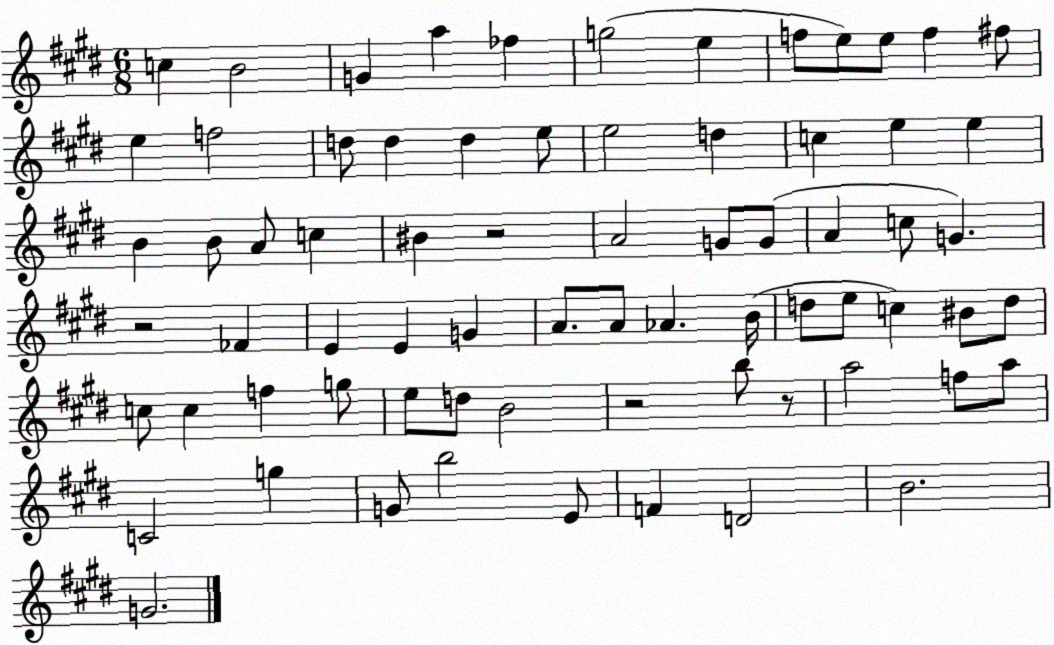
X:1
T:
M:6/8
L:1/8
K:E
=c2 B4 | =G2 a2 _f2 | (=g4 e2 | =f e) e =f2 ^f |
e2 =f4 | =d =d2 =d2 e | e4 =d2 | =c2 e2 e2 |
B2 B A =c2 | ^B2 z4 | A4 =G (=G | A2 =c =G3) |
z4 _F2 | E2 E2 =G2 | A3/2 A _A3 (B/2 | =d e =c2) ^B =d |
=c =c2 =f2 =g | e =d B4 | z4 b z | a4 =f a |
=C4 =g2 | =G b4 E | =F2 =D4 | B6 |
=G6 |]